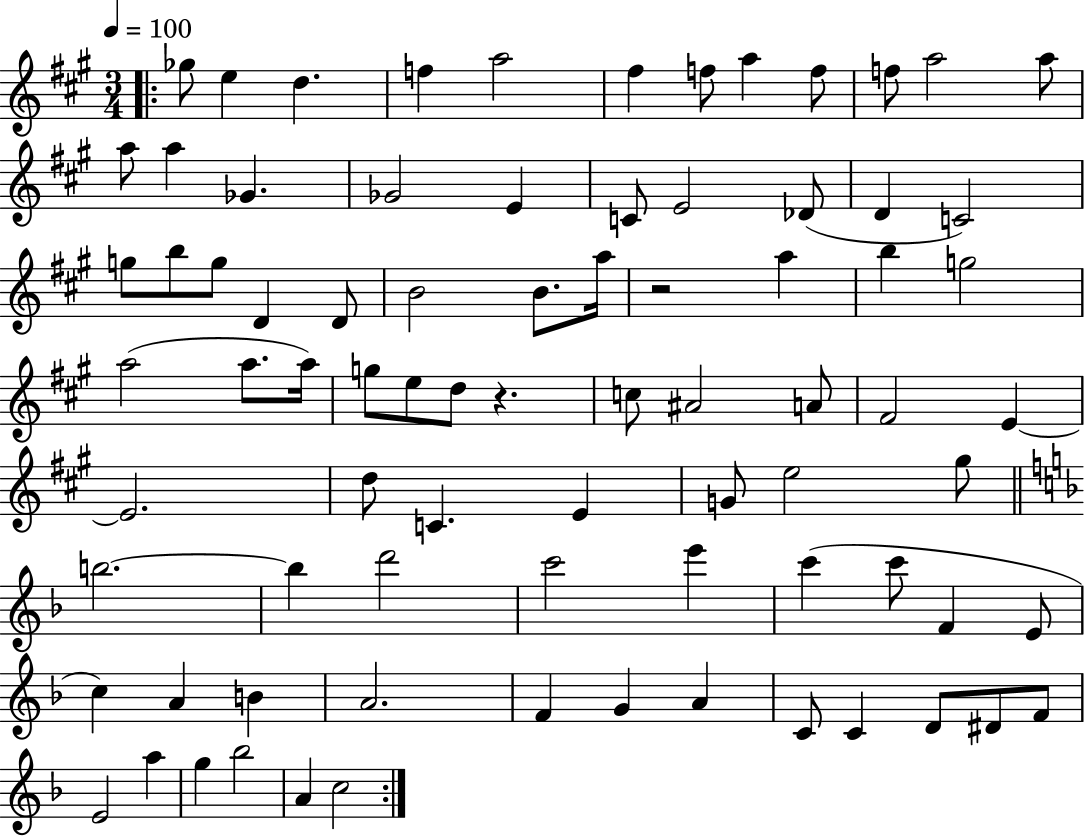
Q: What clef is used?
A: treble